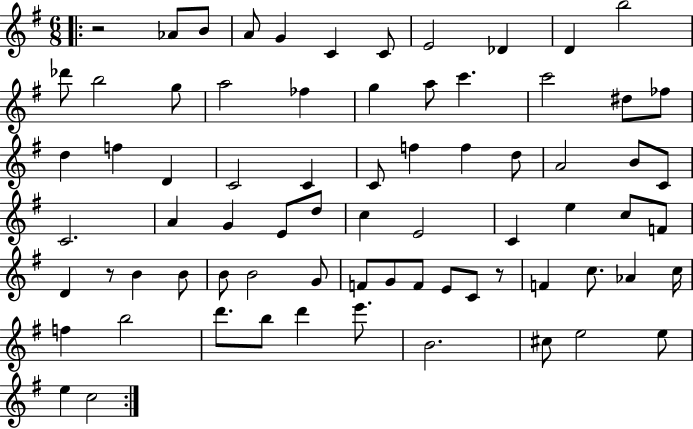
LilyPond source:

{
  \clef treble
  \numericTimeSignature
  \time 6/8
  \key g \major
  \repeat volta 2 { \bar ".|:" r2 aes'8 b'8 | a'8 g'4 c'4 c'8 | e'2 des'4 | d'4 b''2 | \break des'''8 b''2 g''8 | a''2 fes''4 | g''4 a''8 c'''4. | c'''2 dis''8 fes''8 | \break d''4 f''4 d'4 | c'2 c'4 | c'8 f''4 f''4 d''8 | a'2 b'8 c'8 | \break c'2. | a'4 g'4 e'8 d''8 | c''4 e'2 | c'4 e''4 c''8 f'8 | \break d'4 r8 b'4 b'8 | b'8 b'2 g'8 | f'8 g'8 f'8 e'8 c'8 r8 | f'4 c''8. aes'4 c''16 | \break f''4 b''2 | d'''8. b''8 d'''4 e'''8. | b'2. | cis''8 e''2 e''8 | \break e''4 c''2 | }
}